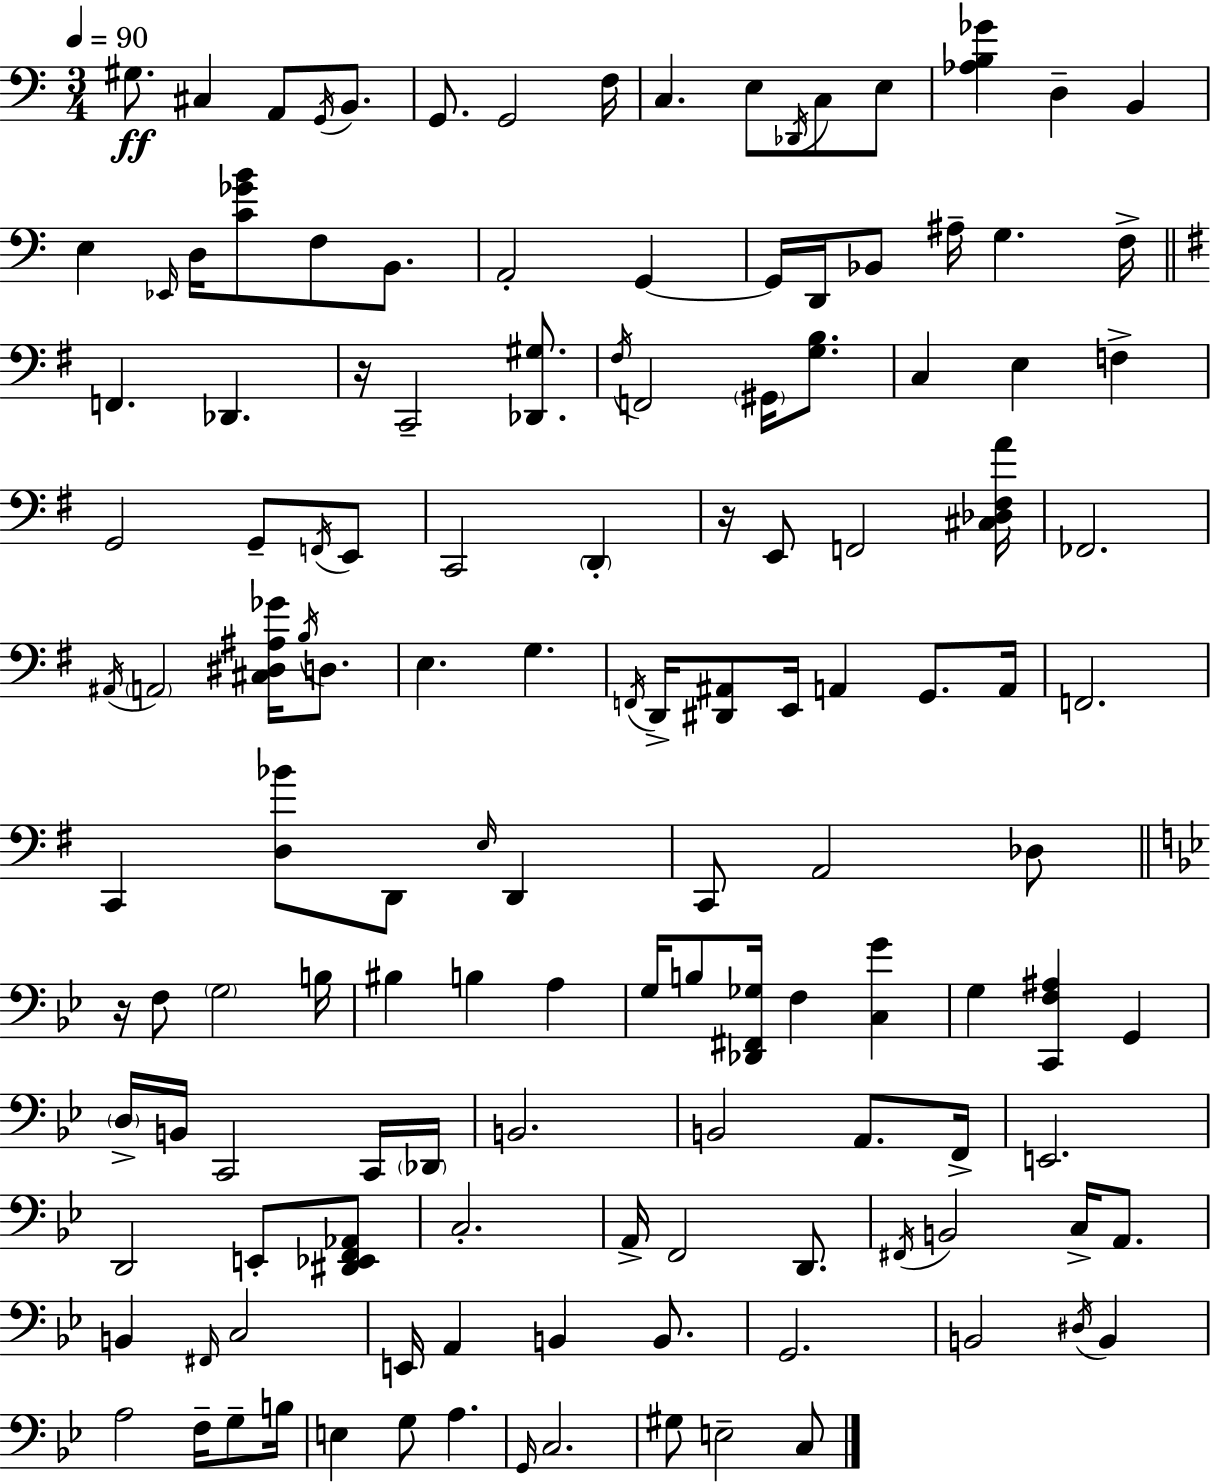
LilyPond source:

{
  \clef bass
  \numericTimeSignature
  \time 3/4
  \key a \minor
  \tempo 4 = 90
  gis8.\ff cis4 a,8 \acciaccatura { g,16 } b,8. | g,8. g,2 f16 | c4. e8 \acciaccatura { des,16 } c8 e8 | <aes b ges'>4 d4-- b,4 | \break e4 \grace { ees,16 } d16 <c' ges' b'>8 f8 b,8. | a,2-. g,4~ | g,16 d,16 bes,8 ais16-- g4. f16-> | \bar "||" \break \key g \major f,4. des,4. | r16 c,2-- <des, gis>8. | \acciaccatura { fis16 } f,2 \parenthesize gis,16 <g b>8. | c4 e4 f4-> | \break g,2 g,8-- \acciaccatura { f,16 } e,8 | c,2 \parenthesize d,4-. | r16 e,8 f,2 <cis des fis a'>16 | fes,2. | \break \acciaccatura { ais,16 } \parenthesize a,2 <cis dis ais ges'>16 \acciaccatura { b16 } d8. | e4. g4. | \acciaccatura { f,16 } d,16-> <dis, ais,>8 e,16 a,4 g,8. a,16 | f,2. | \break c,4 <d bes'>8 d,8 \grace { e16 } d,4 | c,8 a,2 des8 | \bar "||" \break \key bes \major r16 f8 \parenthesize g2 b16 | bis4 b4 a4 | g16 b8 <des, fis, ges>16 f4 <c g'>4 | g4 <c, f ais>4 g,4 | \break \parenthesize d16-> b,16 c,2 c,16 \parenthesize des,16 | b,2. | b,2 a,8. f,16-> | e,2. | \break d,2 e,8-. <dis, ees, f, aes,>8 | c2.-. | a,16-> f,2 d,8. | \acciaccatura { fis,16 } b,2 c16-> a,8. | \break b,4 \grace { fis,16 } c2 | e,16 a,4 b,4 b,8. | g,2. | b,2 \acciaccatura { dis16 } b,4 | \break a2 f16-- g8-- b16 | e4 g8 a4. | \grace { g,16 } c2. | gis8 e2-- c8 | \break \bar "|."
}